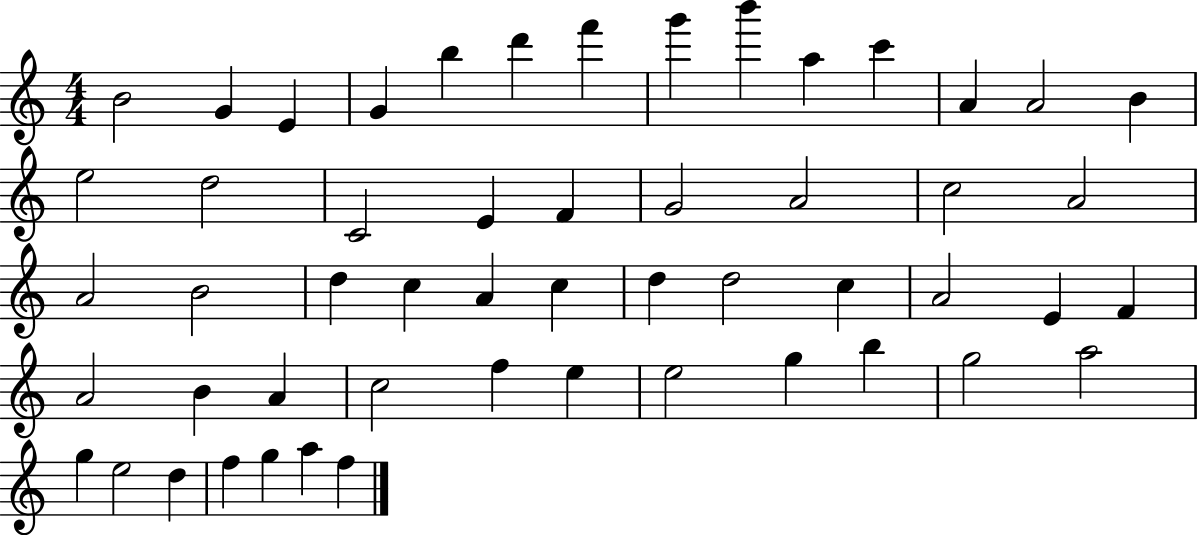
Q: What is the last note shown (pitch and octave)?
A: F5